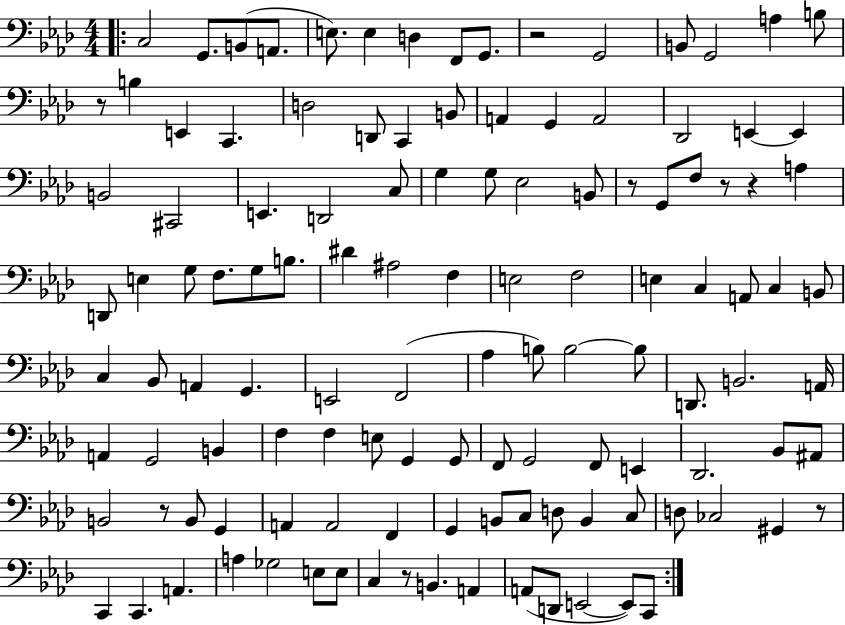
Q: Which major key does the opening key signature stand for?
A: Ab major